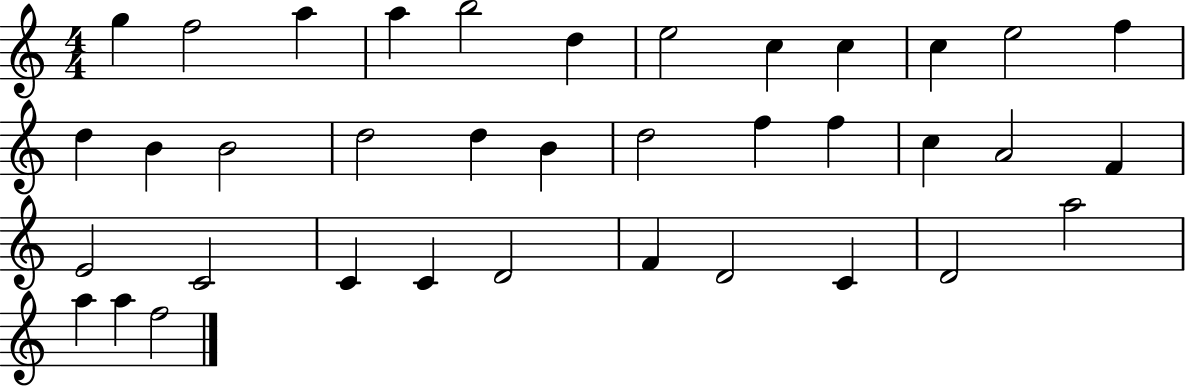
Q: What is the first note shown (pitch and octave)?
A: G5